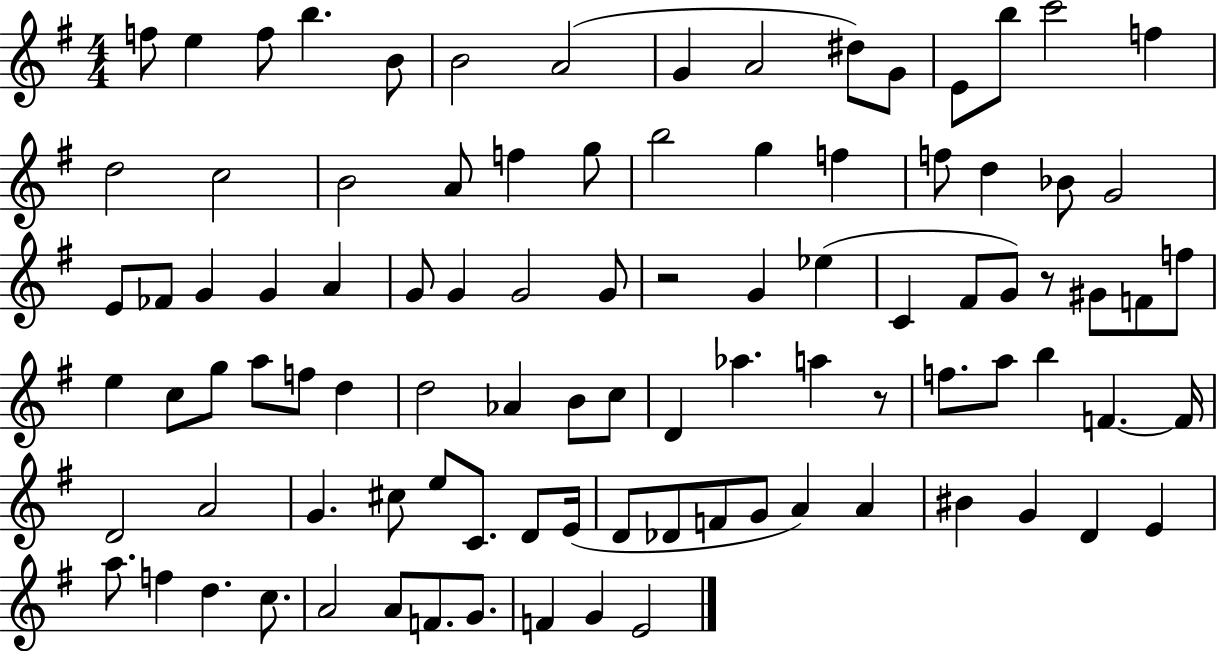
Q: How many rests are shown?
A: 3